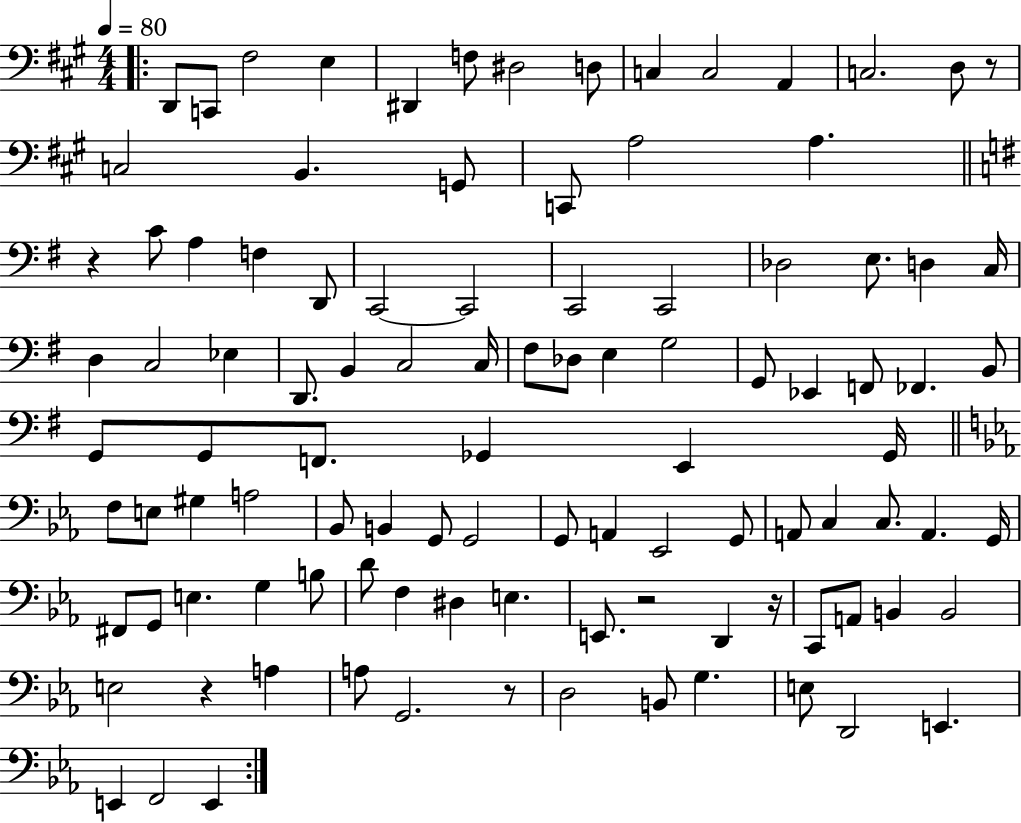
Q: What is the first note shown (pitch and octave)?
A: D2